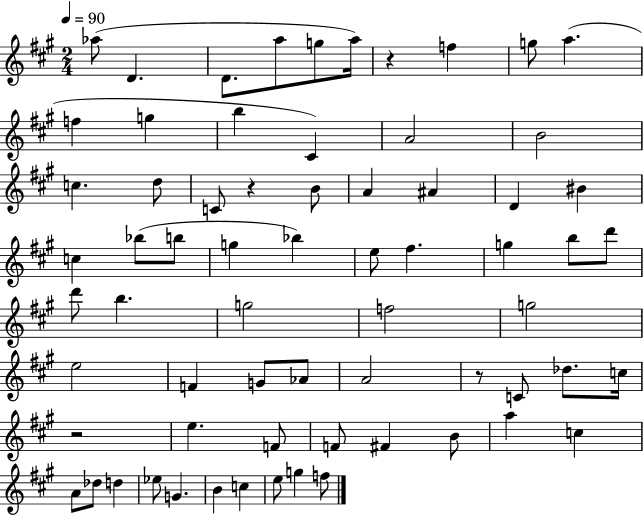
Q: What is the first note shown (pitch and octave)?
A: Ab5